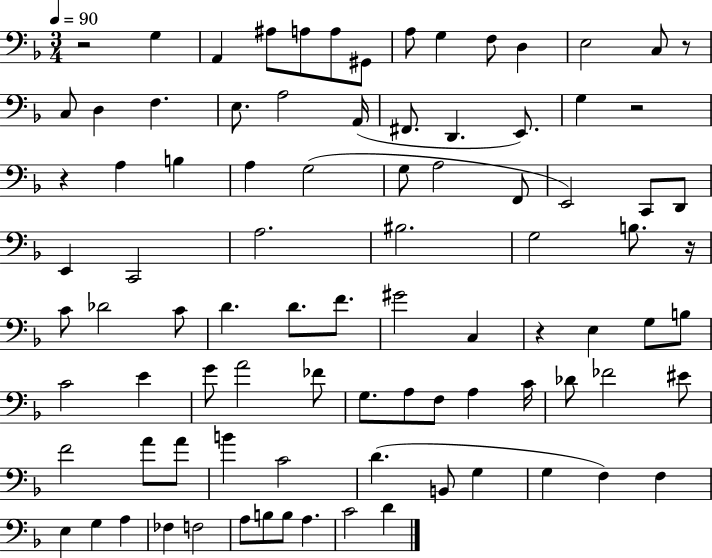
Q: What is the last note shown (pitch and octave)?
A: D4